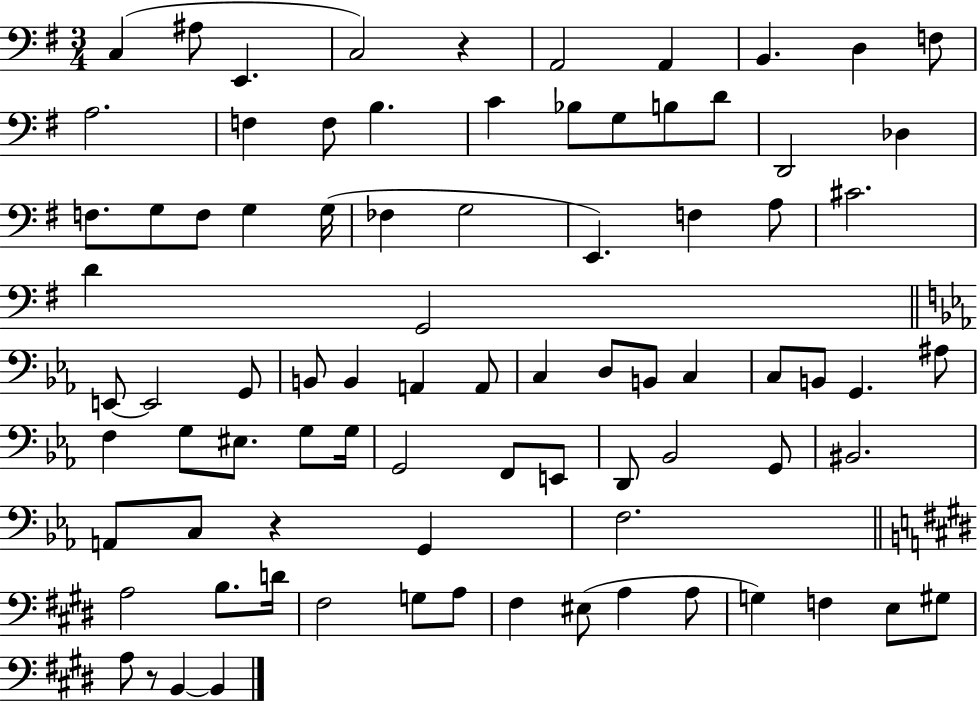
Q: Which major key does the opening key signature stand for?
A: G major